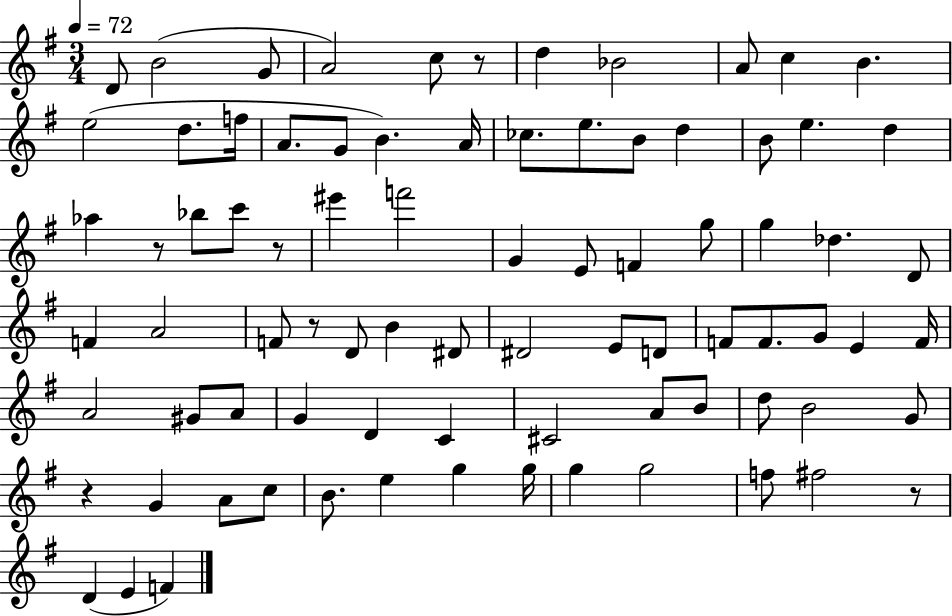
{
  \clef treble
  \numericTimeSignature
  \time 3/4
  \key g \major
  \tempo 4 = 72
  d'8 b'2( g'8 | a'2) c''8 r8 | d''4 bes'2 | a'8 c''4 b'4. | \break e''2( d''8. f''16 | a'8. g'8 b'4.) a'16 | ces''8. e''8. b'8 d''4 | b'8 e''4. d''4 | \break aes''4 r8 bes''8 c'''8 r8 | eis'''4 f'''2 | g'4 e'8 f'4 g''8 | g''4 des''4. d'8 | \break f'4 a'2 | f'8 r8 d'8 b'4 dis'8 | dis'2 e'8 d'8 | f'8 f'8. g'8 e'4 f'16 | \break a'2 gis'8 a'8 | g'4 d'4 c'4 | cis'2 a'8 b'8 | d''8 b'2 g'8 | \break r4 g'4 a'8 c''8 | b'8. e''4 g''4 g''16 | g''4 g''2 | f''8 fis''2 r8 | \break d'4( e'4 f'4) | \bar "|."
}